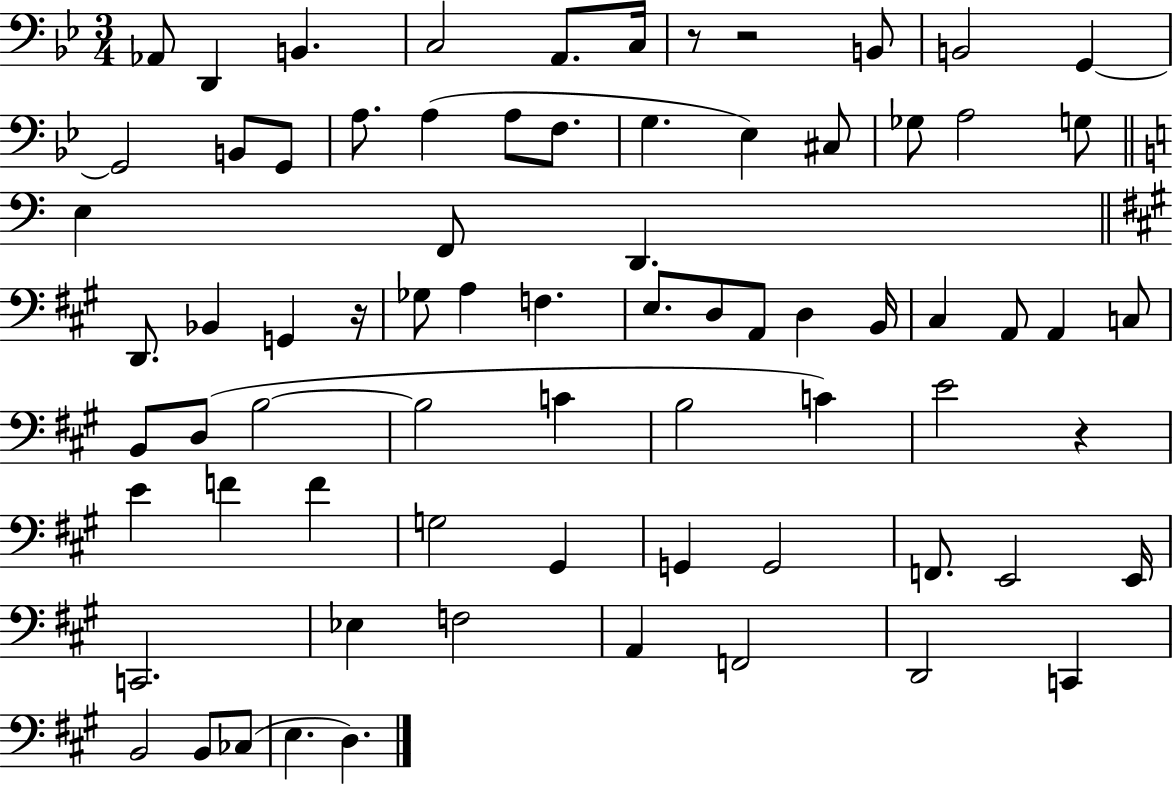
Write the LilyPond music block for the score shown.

{
  \clef bass
  \numericTimeSignature
  \time 3/4
  \key bes \major
  aes,8 d,4 b,4. | c2 a,8. c16 | r8 r2 b,8 | b,2 g,4~ | \break g,2 b,8 g,8 | a8. a4( a8 f8. | g4. ees4) cis8 | ges8 a2 g8 | \break \bar "||" \break \key c \major e4 f,8 d,4. | \bar "||" \break \key a \major d,8. bes,4 g,4 r16 | ges8 a4 f4. | e8. d8 a,8 d4 b,16 | cis4 a,8 a,4 c8 | \break b,8 d8( b2~ | b2 c'4 | b2 c'4) | e'2 r4 | \break e'4 f'4 f'4 | g2 gis,4 | g,4 g,2 | f,8. e,2 e,16 | \break c,2. | ees4 f2 | a,4 f,2 | d,2 c,4 | \break b,2 b,8 ces8( | e4. d4.) | \bar "|."
}